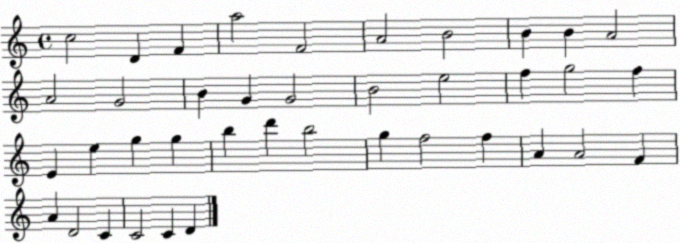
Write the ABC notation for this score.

X:1
T:
M:C
L:1/8
K:C
c4 D2 F2 | a4 F4 | A4 B4 | B2 B2 A4 |
A4 G4 | B2 G2 G4 | B4 e4 | f2 g4 f2 |
E2 e2 g2 g2 | b2 d'2 b4 | g2 f4 f2 | A2 A4 F2 |
A2 D4 C2 | C4 C2 D2 |]